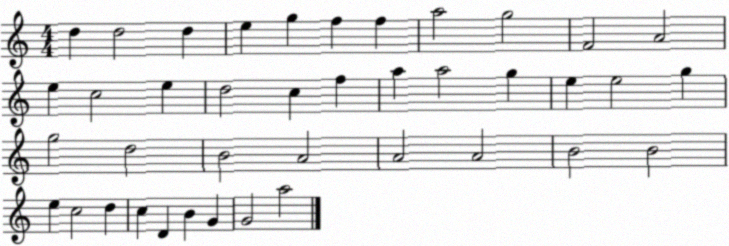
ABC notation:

X:1
T:
M:4/4
L:1/8
K:C
d2 d4 d2 | e2 g2 f2 f2 | a4 g4 | F4 A4 |
e2 c4 e2 | d4 c2 f2 | a2 a4 g2 | e2 e4 g2 |
g4 d4 | B4 A4 | A4 A4 | B4 B4 |
e2 c4 d2 | c2 D2 B2 G2 | G4 a4 |]